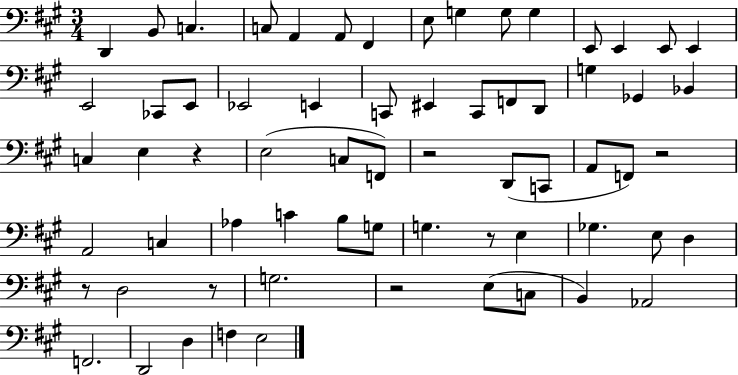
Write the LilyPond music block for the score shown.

{
  \clef bass
  \numericTimeSignature
  \time 3/4
  \key a \major
  d,4 b,8 c4. | c8 a,4 a,8 fis,4 | e8 g4 g8 g4 | e,8 e,4 e,8 e,4 | \break e,2 ces,8 e,8 | ees,2 e,4 | c,8 eis,4 c,8 f,8 d,8 | g4 ges,4 bes,4 | \break c4 e4 r4 | e2( c8 f,8) | r2 d,8( c,8 | a,8 f,8) r2 | \break a,2 c4 | aes4 c'4 b8 g8 | g4. r8 e4 | ges4. e8 d4 | \break r8 d2 r8 | g2. | r2 e8( c8 | b,4) aes,2 | \break f,2. | d,2 d4 | f4 e2 | \bar "|."
}